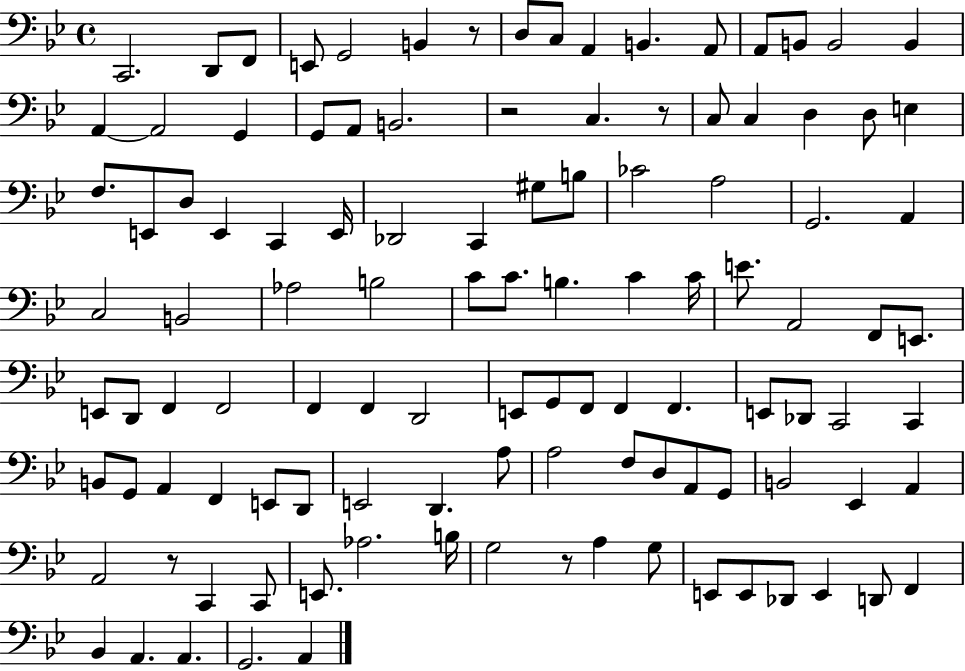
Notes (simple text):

C2/h. D2/e F2/e E2/e G2/h B2/q R/e D3/e C3/e A2/q B2/q. A2/e A2/e B2/e B2/h B2/q A2/q A2/h G2/q G2/e A2/e B2/h. R/h C3/q. R/e C3/e C3/q D3/q D3/e E3/q F3/e. E2/e D3/e E2/q C2/q E2/s Db2/h C2/q G#3/e B3/e Cb4/h A3/h G2/h. A2/q C3/h B2/h Ab3/h B3/h C4/e C4/e. B3/q. C4/q C4/s E4/e. A2/h F2/e E2/e. E2/e D2/e F2/q F2/h F2/q F2/q D2/h E2/e G2/e F2/e F2/q F2/q. E2/e Db2/e C2/h C2/q B2/e G2/e A2/q F2/q E2/e D2/e E2/h D2/q. A3/e A3/h F3/e D3/e A2/e G2/e B2/h Eb2/q A2/q A2/h R/e C2/q C2/e E2/e. Ab3/h. B3/s G3/h R/e A3/q G3/e E2/e E2/e Db2/e E2/q D2/e F2/q Bb2/q A2/q. A2/q. G2/h. A2/q